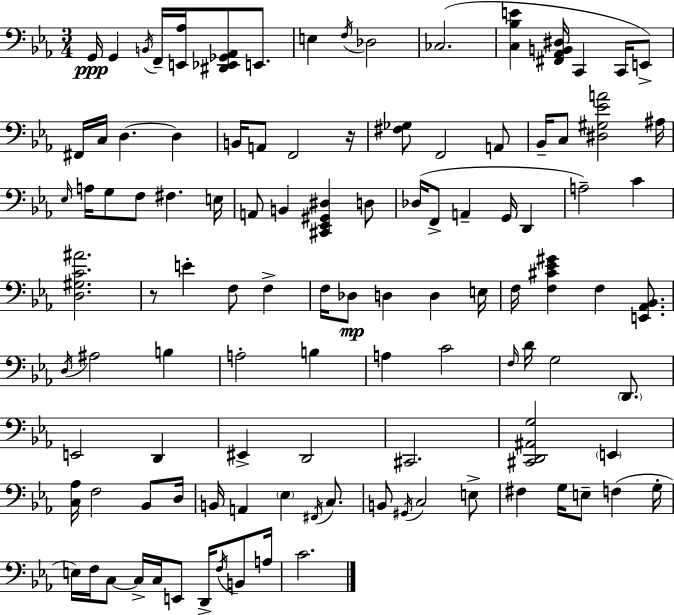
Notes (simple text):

G2/s G2/q {B2/s} F2/s [E2,Ab3]/s [D#2,Eb2,Gb2,Ab2]/e E2/e. E3/q {F3/s} Db3/h Cb3/h. [C3,Bb3,E4]/q [F#2,Ab2,B2,D#3]/s C2/q C2/s E2/e F#2/s C3/s D3/q. D3/q B2/s A2/e F2/h R/s [F#3,Gb3]/e F2/h A2/e Bb2/s C3/e [D#3,G#3,Eb4,A4]/h A#3/s {Eb3/s} A3/s G3/e F3/e F#3/q. E3/s A2/e B2/q [C#2,Eb2,G#2,D#3]/q D3/e Db3/s F2/e A2/q G2/s D2/q A3/h C4/q [D3,G#3,C4,A#4]/h. R/e E4/q F3/e F3/q F3/s Db3/e D3/q D3/q E3/s F3/s [F3,C#4,Eb4,G#4]/q F3/q [E2,Ab2,Bb2]/e. {D3/s} A#3/h B3/q A3/h B3/q A3/q C4/h {F3/s} D4/s G3/h D2/e. E2/h D2/q E#2/q D2/h C#2/h. [C#2,D2,A#2,G3]/h E2/q [C3,Ab3]/s F3/h Bb2/e D3/s B2/s A2/q Eb3/q {F#2/s} C3/e. B2/e {G#2/s} C3/h E3/e F#3/q G3/s E3/e F3/q G3/s E3/s F3/s C3/e C3/s C3/s E2/e D2/s {F3/s} B2/e A3/s C4/h.